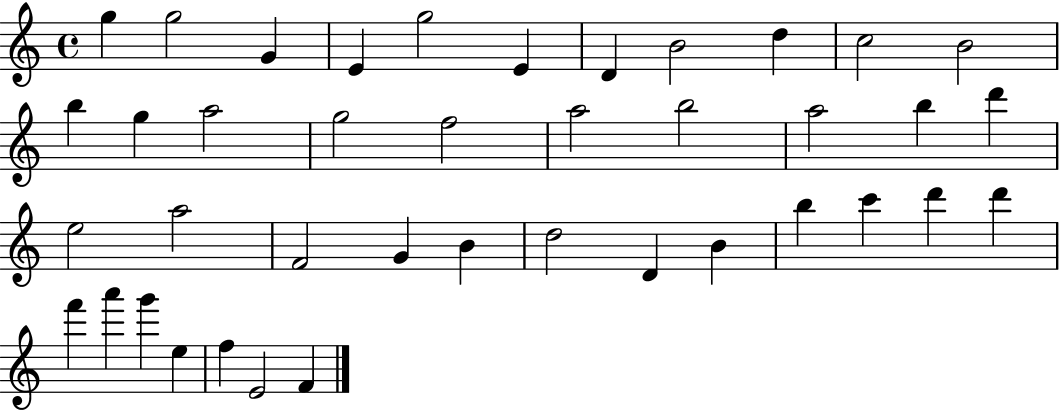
{
  \clef treble
  \time 4/4
  \defaultTimeSignature
  \key c \major
  g''4 g''2 g'4 | e'4 g''2 e'4 | d'4 b'2 d''4 | c''2 b'2 | \break b''4 g''4 a''2 | g''2 f''2 | a''2 b''2 | a''2 b''4 d'''4 | \break e''2 a''2 | f'2 g'4 b'4 | d''2 d'4 b'4 | b''4 c'''4 d'''4 d'''4 | \break f'''4 a'''4 g'''4 e''4 | f''4 e'2 f'4 | \bar "|."
}